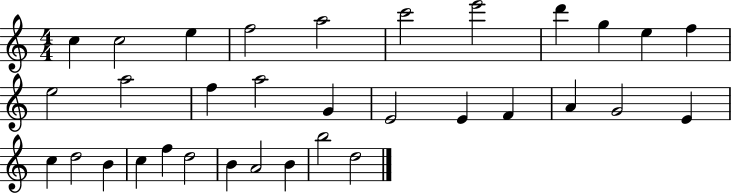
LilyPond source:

{
  \clef treble
  \numericTimeSignature
  \time 4/4
  \key c \major
  c''4 c''2 e''4 | f''2 a''2 | c'''2 e'''2 | d'''4 g''4 e''4 f''4 | \break e''2 a''2 | f''4 a''2 g'4 | e'2 e'4 f'4 | a'4 g'2 e'4 | \break c''4 d''2 b'4 | c''4 f''4 d''2 | b'4 a'2 b'4 | b''2 d''2 | \break \bar "|."
}